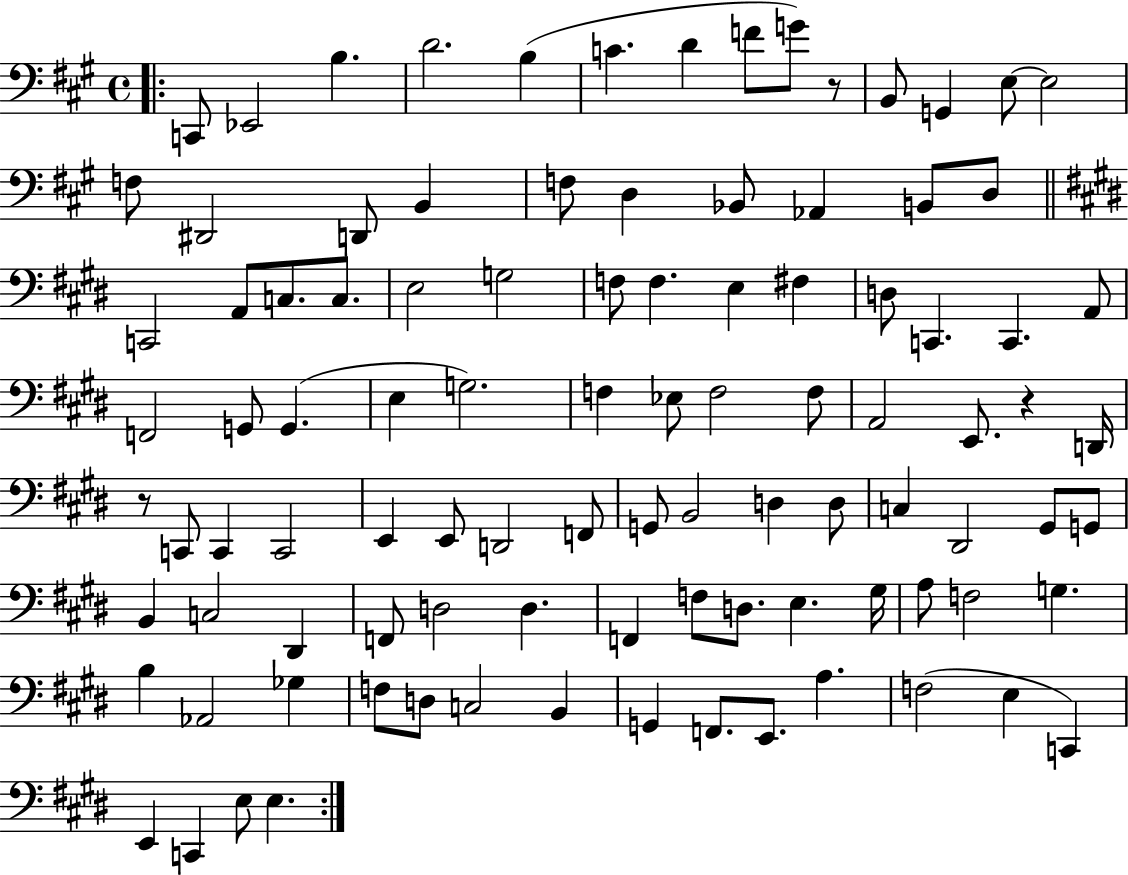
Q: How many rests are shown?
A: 3